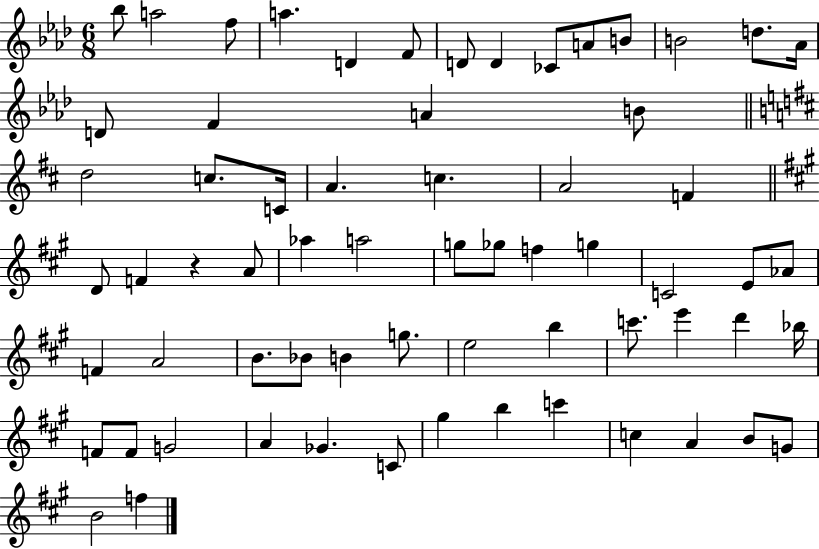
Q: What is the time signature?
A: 6/8